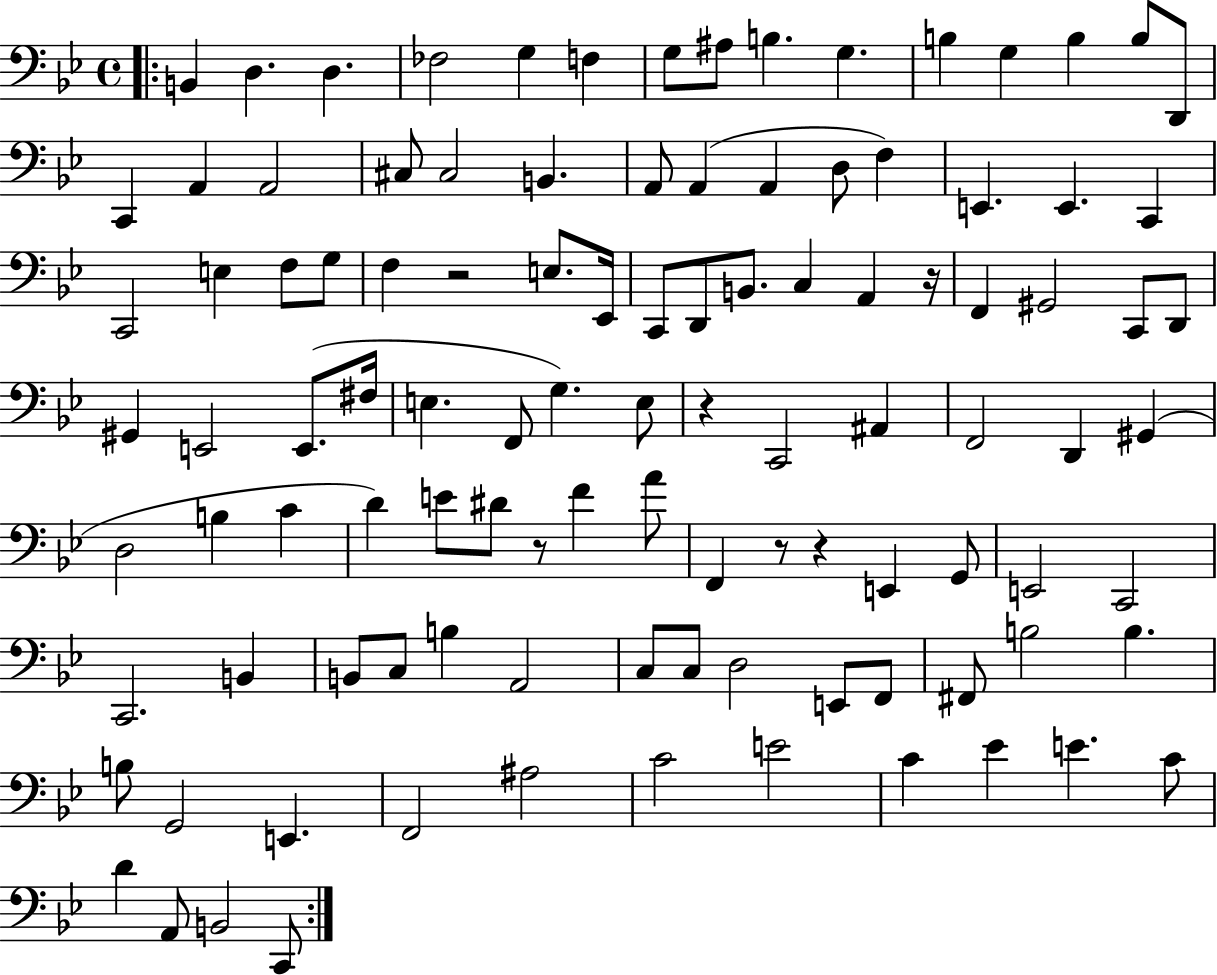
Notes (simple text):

B2/q D3/q. D3/q. Fb3/h G3/q F3/q G3/e A#3/e B3/q. G3/q. B3/q G3/q B3/q B3/e D2/e C2/q A2/q A2/h C#3/e C#3/h B2/q. A2/e A2/q A2/q D3/e F3/q E2/q. E2/q. C2/q C2/h E3/q F3/e G3/e F3/q R/h E3/e. Eb2/s C2/e D2/e B2/e. C3/q A2/q R/s F2/q G#2/h C2/e D2/e G#2/q E2/h E2/e. F#3/s E3/q. F2/e G3/q. E3/e R/q C2/h A#2/q F2/h D2/q G#2/q D3/h B3/q C4/q D4/q E4/e D#4/e R/e F4/q A4/e F2/q R/e R/q E2/q G2/e E2/h C2/h C2/h. B2/q B2/e C3/e B3/q A2/h C3/e C3/e D3/h E2/e F2/e F#2/e B3/h B3/q. B3/e G2/h E2/q. F2/h A#3/h C4/h E4/h C4/q Eb4/q E4/q. C4/e D4/q A2/e B2/h C2/e